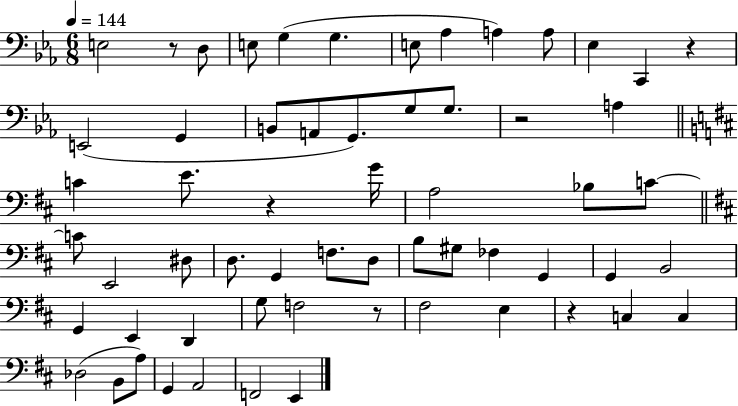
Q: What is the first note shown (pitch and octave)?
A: E3